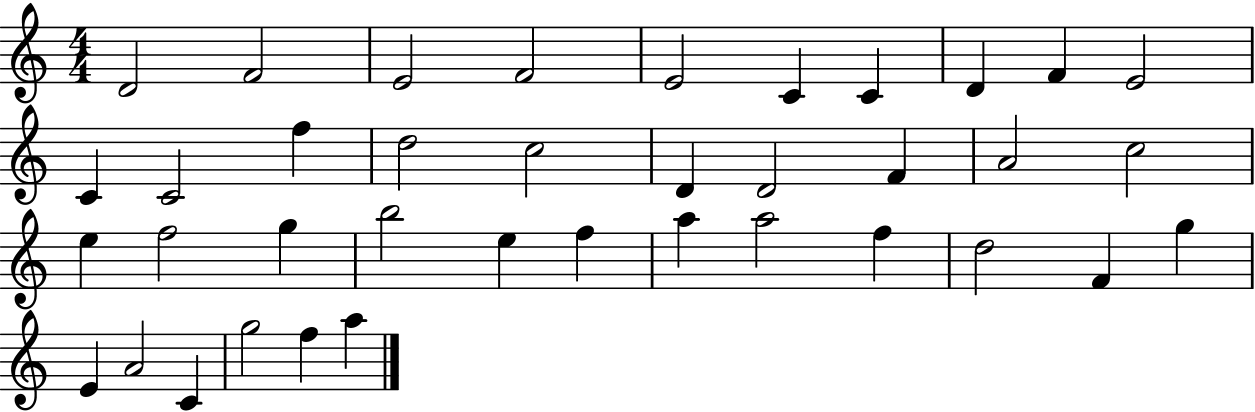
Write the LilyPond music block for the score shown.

{
  \clef treble
  \numericTimeSignature
  \time 4/4
  \key c \major
  d'2 f'2 | e'2 f'2 | e'2 c'4 c'4 | d'4 f'4 e'2 | \break c'4 c'2 f''4 | d''2 c''2 | d'4 d'2 f'4 | a'2 c''2 | \break e''4 f''2 g''4 | b''2 e''4 f''4 | a''4 a''2 f''4 | d''2 f'4 g''4 | \break e'4 a'2 c'4 | g''2 f''4 a''4 | \bar "|."
}